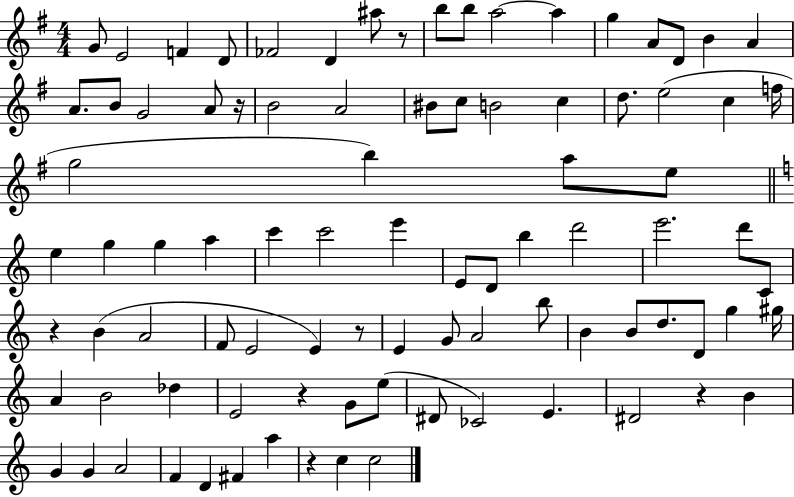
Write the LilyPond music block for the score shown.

{
  \clef treble
  \numericTimeSignature
  \time 4/4
  \key g \major
  g'8 e'2 f'4 d'8 | fes'2 d'4 ais''8 r8 | b''8 b''8 a''2~ a''4 | g''4 a'8 d'8 b'4 a'4 | \break a'8. b'8 g'2 a'8 r16 | b'2 a'2 | bis'8 c''8 b'2 c''4 | d''8. e''2( c''4 f''16 | \break g''2 b''4) a''8 e''8 | \bar "||" \break \key c \major e''4 g''4 g''4 a''4 | c'''4 c'''2 e'''4 | e'8 d'8 b''4 d'''2 | e'''2. d'''8 c'8 | \break r4 b'4( a'2 | f'8 e'2 e'4) r8 | e'4 g'8 a'2 b''8 | b'4 b'8 d''8. d'8 g''4 gis''16 | \break a'4 b'2 des''4 | e'2 r4 g'8 e''8( | dis'8 ces'2) e'4. | dis'2 r4 b'4 | \break g'4 g'4 a'2 | f'4 d'4 fis'4 a''4 | r4 c''4 c''2 | \bar "|."
}